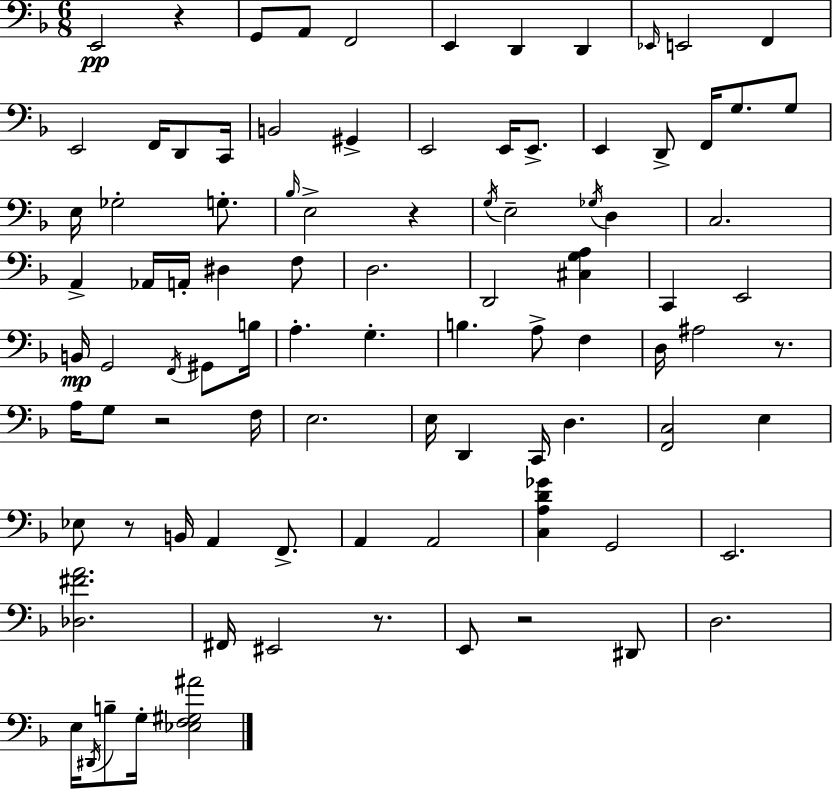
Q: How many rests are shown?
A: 7